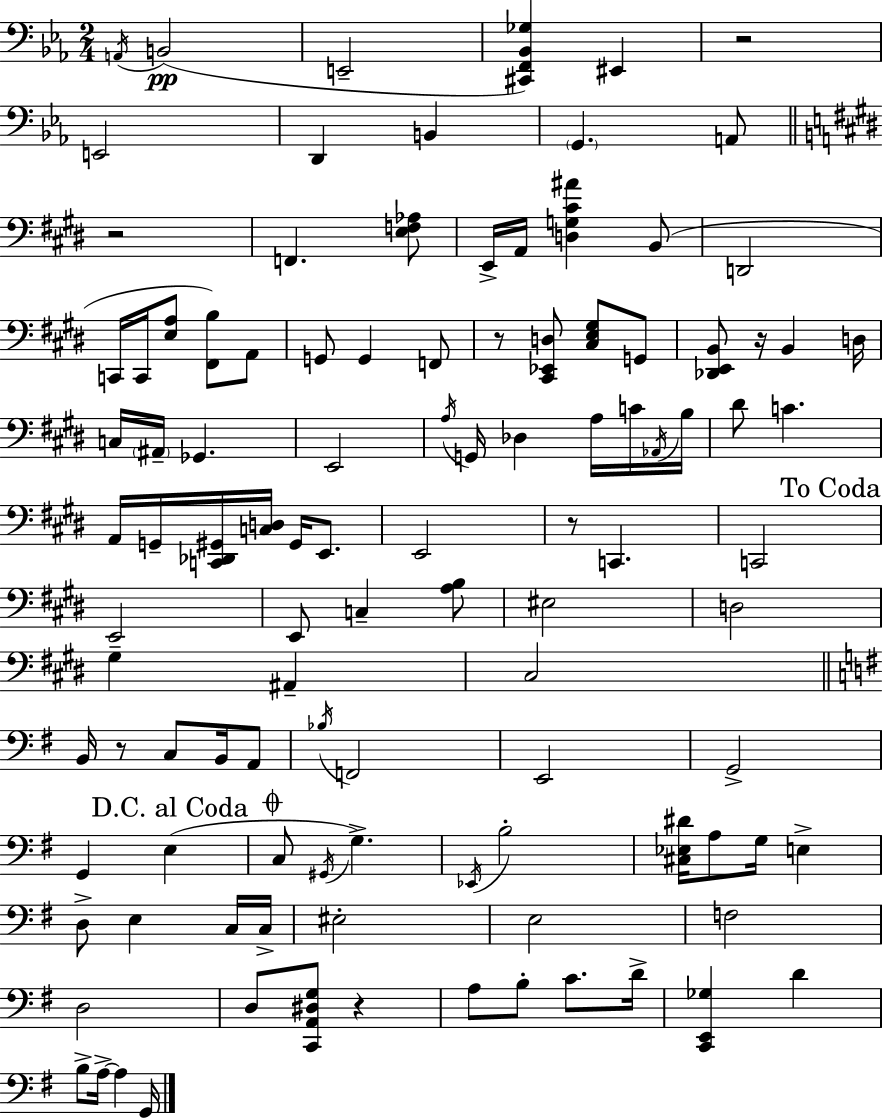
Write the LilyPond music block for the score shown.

{
  \clef bass
  \numericTimeSignature
  \time 2/4
  \key c \minor
  \acciaccatura { a,16 }\pp b,2( | e,2-- | <cis, f, bes, ges>4) eis,4 | r2 | \break e,2 | d,4 b,4 | \parenthesize g,4. a,8 | \bar "||" \break \key e \major r2 | f,4. <e f aes>8 | e,16-> a,16 <d g cis' ais'>4 b,8( | d,2 | \break c,16 c,16 <e a>8 <fis, b>8) a,8 | g,8 g,4 f,8 | r8 <cis, ees, d>8 <cis e gis>8 g,8 | <des, e, b,>8 r16 b,4 d16 | \break c16 \parenthesize ais,16-- ges,4. | e,2 | \acciaccatura { a16 } g,16 des4 a16 c'16 \acciaccatura { aes,16 } b16 | dis'8 c'4. | \break a,16 g,16-- <c, des, gis,>16 <c d>16 gis,16 e,8. | e,2 | r8 c,4. | c,2 | \break \once \override Score.RehearsalMark.break-visibility = #begin-of-line-invisible \once \override Score.RehearsalMark.self-alignment-X = #RIGHT \mark "To Coda" e,2 | e,8 c4-- <a b>8 | eis2 | d2 | \break gis4-- ais,4-- | cis2 | \bar "||" \break \key e \minor b,16 r8 c8 b,16 a,8 | \acciaccatura { bes16 } f,2 | e,2 | g,2-> | \break g,4 e4( | \once \override Score.RehearsalMark.break-visibility = #begin-of-line-invisible \once \override Score.RehearsalMark.self-alignment-X = #RIGHT \mark "D.C. al Coda" <>^\markup { \musicglyph "scripts.coda" } c8 \acciaccatura { gis,16 }) g4.-> | \acciaccatura { ees,16 } b2-. | <cis ees dis'>16 a8 g16 e4-> | \break d8-> e4 c16 c16-> | eis2-. | e2 | f2 | \break d2 | d8 <c, a, dis g>8 r4 | a8 b8-. c'8. d'16-> | <c, e, ges>4 d'4 | \break b8-> a16->~ a4 g,16 | \bar "|."
}